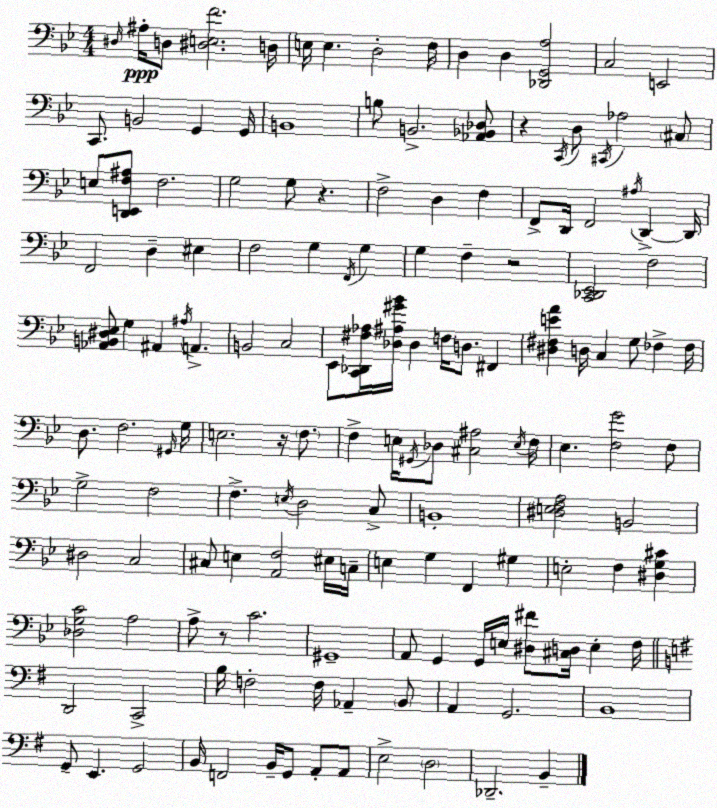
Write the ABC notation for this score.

X:1
T:
M:4/4
L:1/8
K:Gm clef=bass
{^D,/2} !ppp!.^A,/2 =D, [^D,=E,F]6 =D,/2 | =E,/2 =E,3 .D,4 F,/2 | D,2 D,2 [_D,,G,,A,]4 | C,4 =E,,4 |
C,,3/2 =B,,4 G,,2 G,,/2 | =B,,8 | =B, !accent!=B,,6 [_A,,_B,,_D,] | z2 {/C,,/2} D, {/^C,,/2} _A,4 ^C, |
=E, [D,,=E,,F,^A,] F,6 | G,4 G, z3 | !accent!F,4 D,2 F,2 | !accent!F,, D,,/2 F,,4 {/^A,/2} !accent!D,,2- D,,/2 |
F,,4 !tenuto!D,2 ^E,2 | F,4 G,2 {/F,,/2} G,2 | G,2 !tenuto!F,2 z4 | [C,,_D,,E,,]4 F,4 |
[_A,,=B,,^D,E,] G,2 ^A,,2 {/^A,/2} !accent!=A,,3 | =B,,4 C,4 | E,, [C,,_D,,^F,_A,]/2 [_D,^A,^GB]/2 _D,2 =F,/2 =D,3/2 ^F,,2 | [^D,^F,=EA]2 =D,/2 C,2 G, !accent!_F,2 _F,/2 |
D,3/2 F,6 {^G,,/2} =G,/2 | =E,6 z/2 F,3/2 | !accent!F,2 =E,/2 {/^G,,/2} _D, [^C,^A,]4 {/=E,/2} F,/2 | E,3 [F,G]4 F, |
!accent!G,4 F,4 | !accent!F,3 {/=E,/2} D,4 !accent!C, | .=B,,8 | [^D,=E,F,A,]4 =B,,4 |
^D,4 C,4 | ^C, =E,2 [A,,F,]4 ^E,/2 !tenuto!=C,/2 | =E,2 G,2 F,,2 ^G,2 | .=E,4 F,2 [^D,G,^C]2 |
[_D,G,C]4 A,4 | !accent!A, z C6 | !tenuto!^G,,8 | A,, G,,2 G,,/2 =E,/2 [^D,^F] [^C,=D,]/2 .=E,2 =F,/2 ||
K:Em clef=bass
D,,4 !accent!C,,4 | B,/2 .=F,4 =F,/2 !tenuto!_A,,2 B,, | A,,2 G,,6 | B,,8 |
!tenuto!G,, E,,3 G,,4 | B,,/2 =F,,4 !tenuto!B,,/2 G,, .A,, A,, | !accent!E,4 D,4 | !tenuto!_D,,6 !tenuto!B,,2 |]